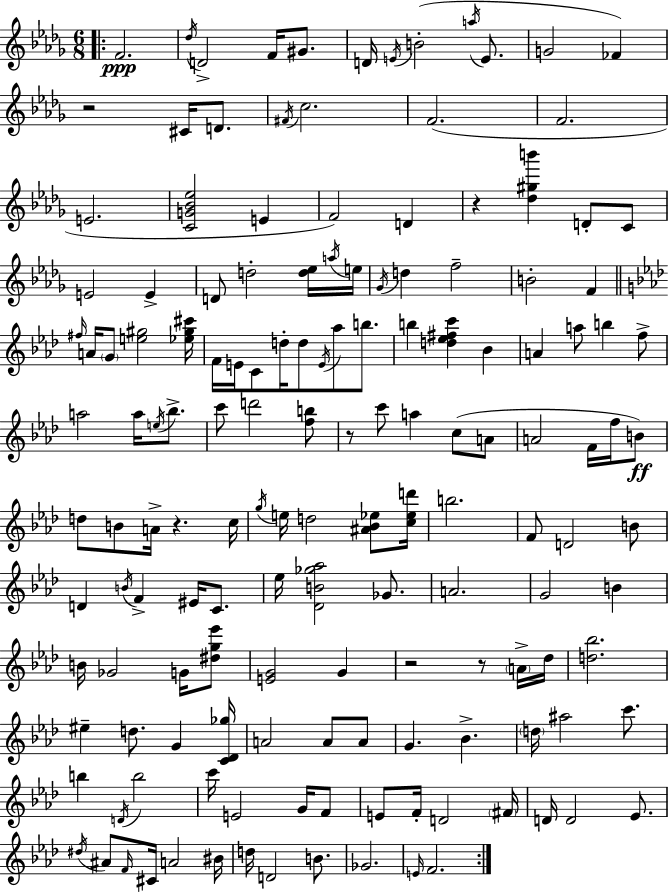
F4/h. {Db5/s} D4/h F4/s G#4/e. D4/s {E4/s} B4/h {A5/s} E4/e. G4/h Fb4/q R/h C#4/s D4/e. {F#4/s} C5/h. F4/h. F4/h. E4/h. [C4,G4,Bb4,Eb5]/h E4/q F4/h D4/q R/q [Db5,G#5,B6]/q D4/e C4/e E4/h E4/q D4/e D5/h [D5,Eb5]/s {A5/s} E5/s {Gb4/s} D5/q F5/h B4/h F4/q {F#5/s} A4/s G4/e [E5,G#5]/h [Eb5,G#5,C#6]/s F4/s E4/s C4/e D5/s D5/e {E4/s} Ab5/e B5/e. B5/q [D5,Eb5,F#5,C6]/q Bb4/q A4/q A5/e B5/q F5/e A5/h A5/s {E5/s} Bb5/e. C6/e D6/h [F5,B5]/e R/e C6/e A5/q C5/e A4/e A4/h F4/s F5/s B4/e D5/e B4/e A4/s R/q. C5/s {G5/s} E5/s D5/h [A#4,Bb4,Eb5]/e [C5,Eb5,D6]/s B5/h. F4/e D4/h B4/e D4/q {B4/s} F4/q E#4/s C4/e. Eb5/s [Db4,B4,Gb5,Ab5]/h Gb4/e. A4/h. G4/h B4/q B4/s Gb4/h G4/s [D#5,G5,Eb6]/e [E4,G4]/h G4/q R/h R/e A4/s Db5/s [D5,Bb5]/h. E#5/q D5/e. G4/q [C4,Db4,Gb5]/s A4/h A4/e A4/e G4/q. Bb4/q. D5/s A#5/h C6/e. B5/q {D4/s} B5/h C6/s E4/h G4/s F4/e E4/e F4/s D4/h F#4/s D4/s D4/h Eb4/e. {D#5/s} A#4/e {F4/s} C#4/s A4/h B#4/s D5/s D4/h B4/e. Gb4/h. {E4/s} F4/h.